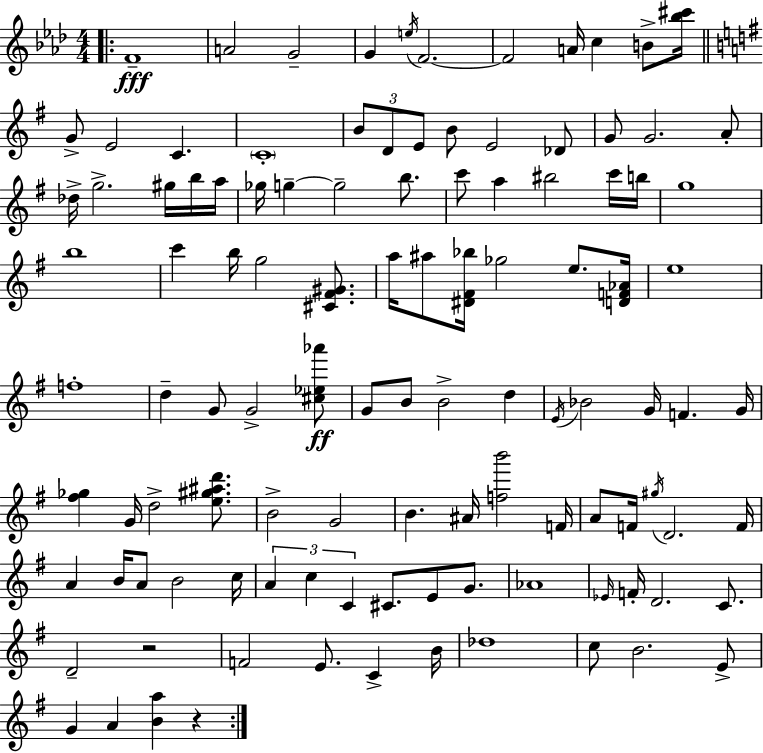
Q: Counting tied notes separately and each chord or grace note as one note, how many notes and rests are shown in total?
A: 110